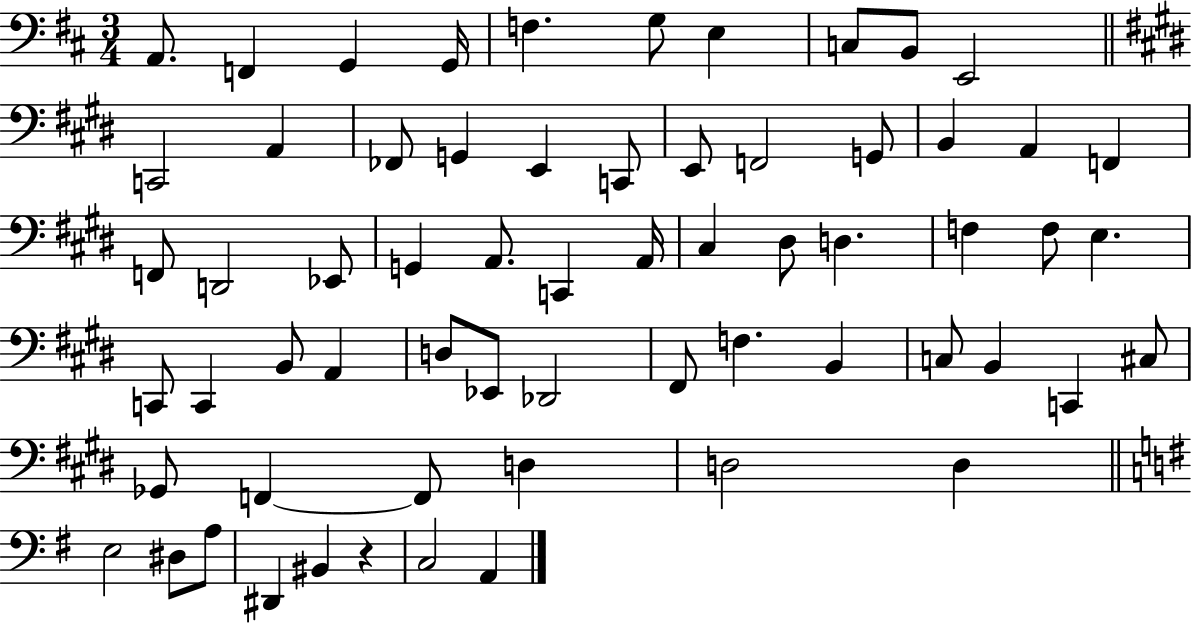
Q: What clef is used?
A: bass